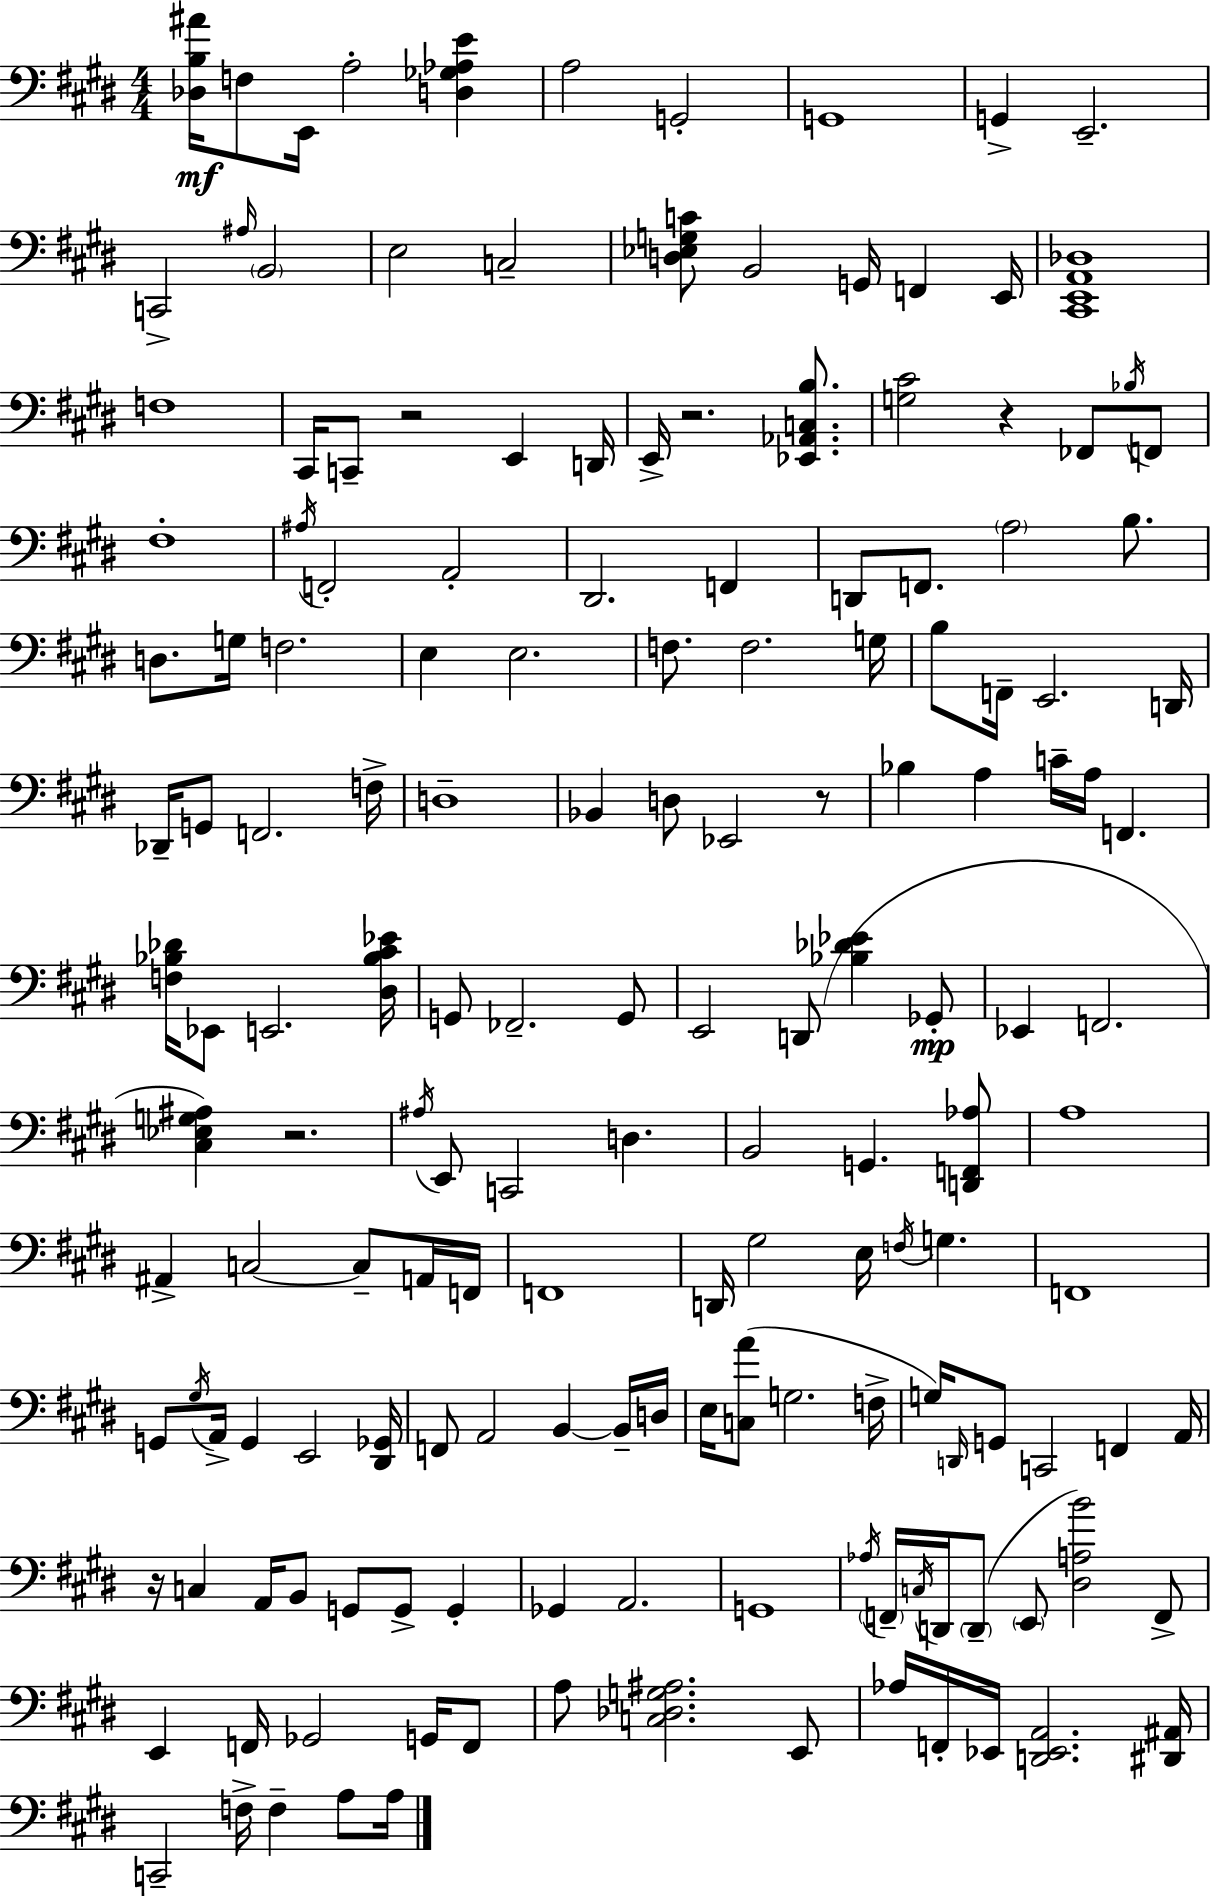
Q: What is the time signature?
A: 4/4